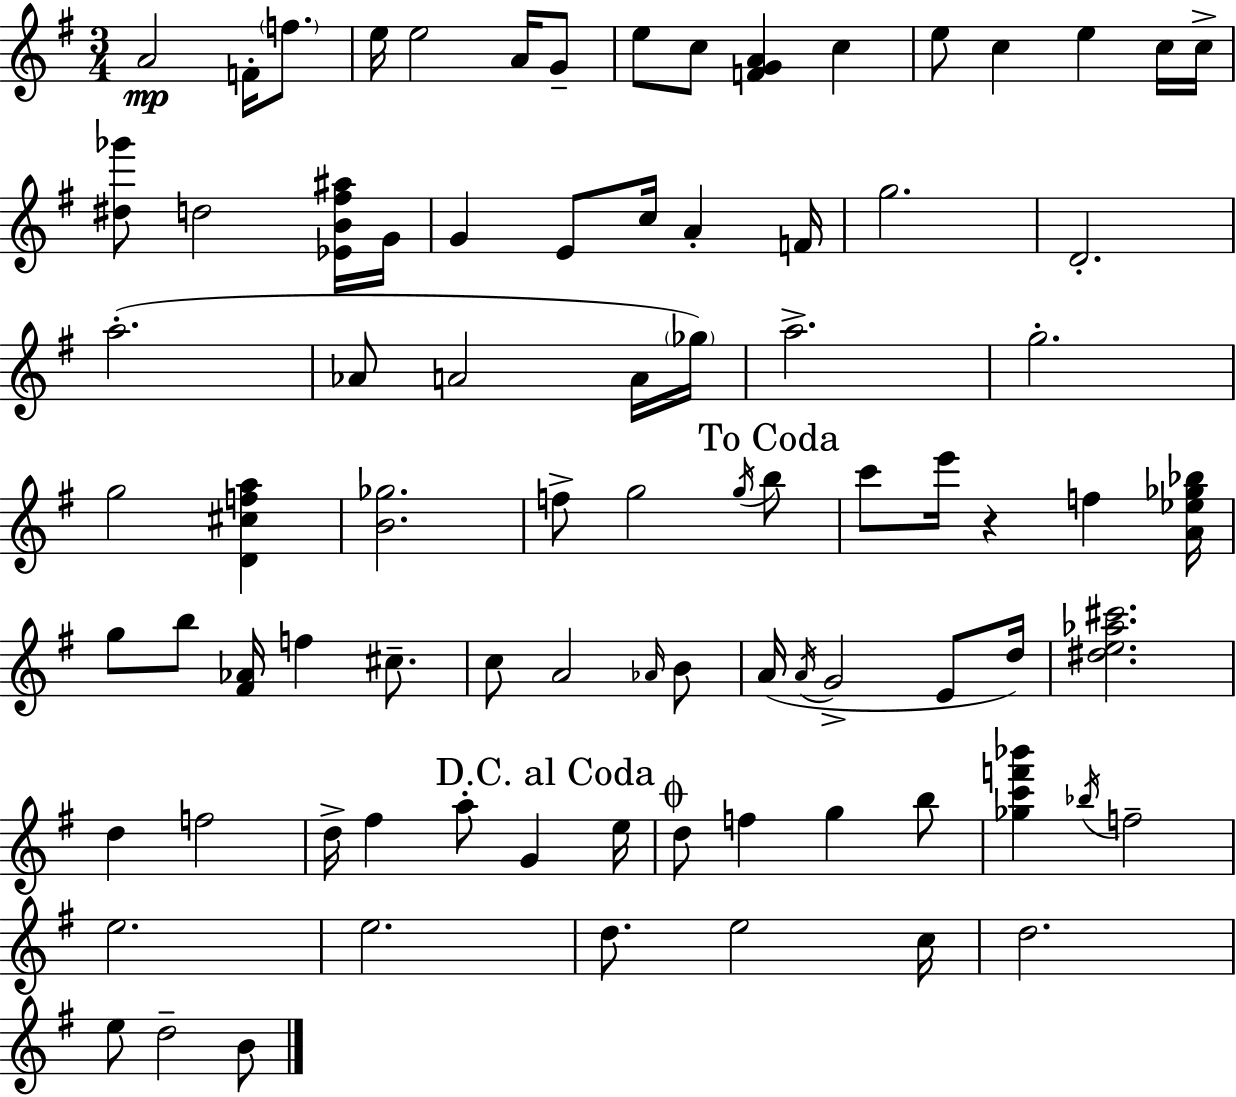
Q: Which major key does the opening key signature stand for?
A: G major